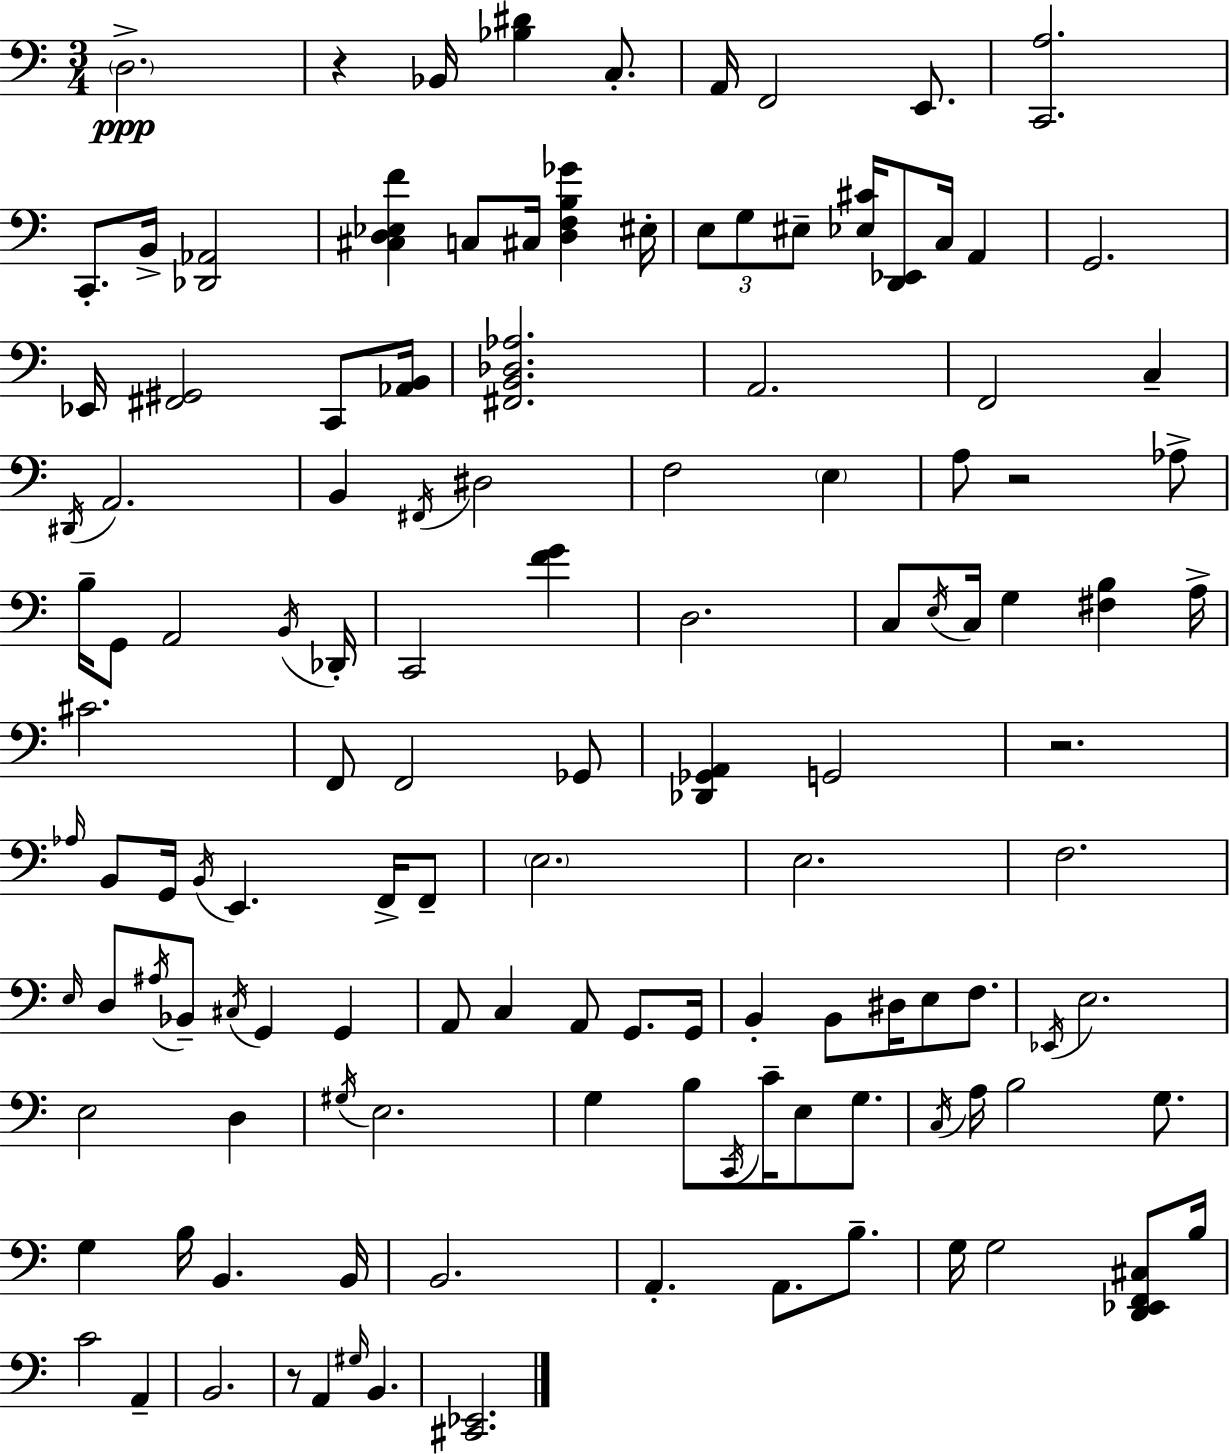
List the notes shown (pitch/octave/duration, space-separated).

D3/h. R/q Bb2/s [Bb3,D#4]/q C3/e. A2/s F2/h E2/e. [C2,A3]/h. C2/e. B2/s [Db2,Ab2]/h [C#3,D3,Eb3,F4]/q C3/e C#3/s [D3,F3,B3,Gb4]/q E#3/s 3(E3/e G3/e E#3/e) [Eb3,C#4]/s [D2,Eb2]/e C3/s A2/q G2/h. Eb2/s [F#2,G#2]/h C2/e [Ab2,B2]/s [F#2,B2,Db3,Ab3]/h. A2/h. F2/h C3/q {D#2/s} A2/h. B2/q {F#2/s} D#3/h F3/h E3/q A3/e R/h Ab3/e B3/s G2/e A2/h {B2/s} Db2/s C2/h [F4,G4]/q D3/h. C3/e {E3/s} C3/s G3/q [F#3,B3]/q A3/s C#4/h. F2/e F2/h Gb2/e [Db2,Gb2,A2]/q G2/h R/h. {Ab3/s} B2/e G2/s {B2/s} E2/q. F2/s F2/e E3/h. E3/h. F3/h. {E3/s} D3/e {A#3/s} Bb2/e {C#3/s} G2/q G2/q A2/e C3/q A2/e G2/e. G2/s B2/q B2/e D#3/s E3/e F3/e. {Eb2/s} E3/h. E3/h D3/q {G#3/s} E3/h. G3/q B3/e {C2/s} C4/s E3/e G3/e. {C3/s} A3/s B3/h G3/e. G3/q B3/s B2/q. B2/s B2/h. A2/q. A2/e. B3/e. G3/s G3/h [D2,Eb2,F2,C#3]/e B3/s C4/h A2/q B2/h. R/e A2/q {G#3/s} B2/q. [C#2,Eb2]/h.